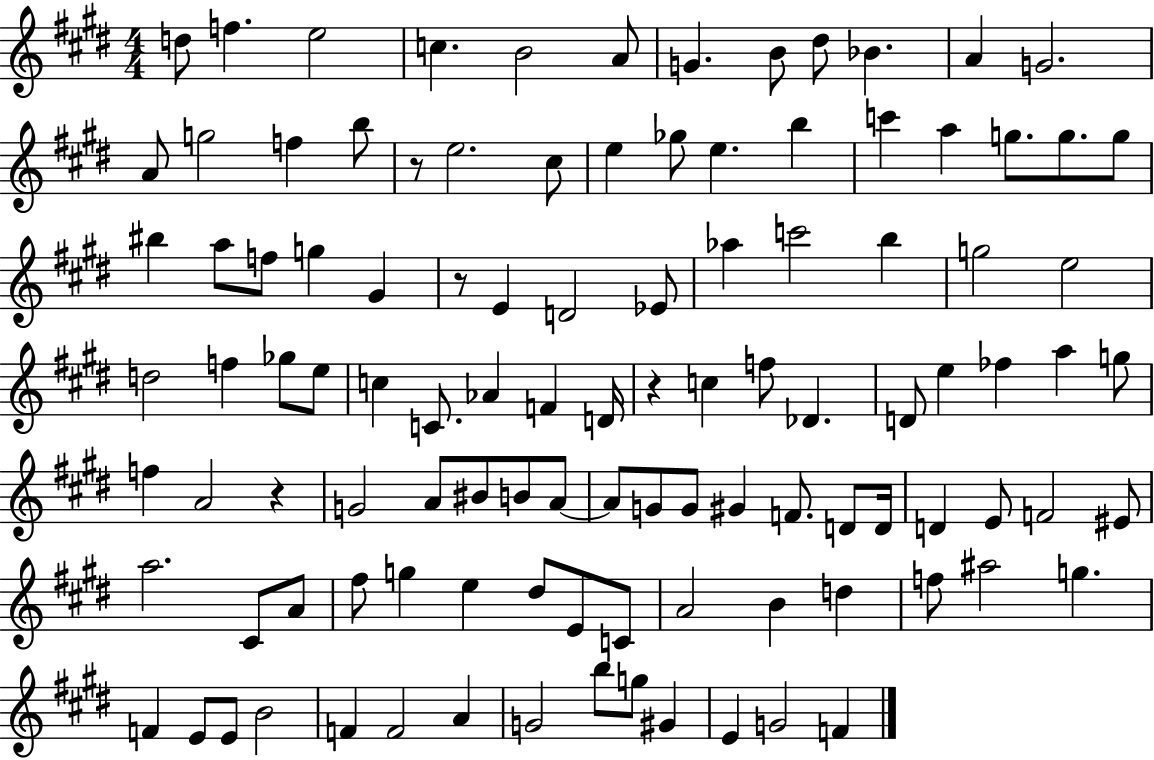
D5/e F5/q. E5/h C5/q. B4/h A4/e G4/q. B4/e D#5/e Bb4/q. A4/q G4/h. A4/e G5/h F5/q B5/e R/e E5/h. C#5/e E5/q Gb5/e E5/q. B5/q C6/q A5/q G5/e. G5/e. G5/e B#5/q A5/e F5/e G5/q G#4/q R/e E4/q D4/h Eb4/e Ab5/q C6/h B5/q G5/h E5/h D5/h F5/q Gb5/e E5/e C5/q C4/e. Ab4/q F4/q D4/s R/q C5/q F5/e Db4/q. D4/e E5/q Fb5/q A5/q G5/e F5/q A4/h R/q G4/h A4/e B#4/e B4/e A4/e A4/e G4/e G4/e G#4/q F4/e. D4/e D4/s D4/q E4/e F4/h E#4/e A5/h. C#4/e A4/e F#5/e G5/q E5/q D#5/e E4/e C4/e A4/h B4/q D5/q F5/e A#5/h G5/q. F4/q E4/e E4/e B4/h F4/q F4/h A4/q G4/h B5/e G5/e G#4/q E4/q G4/h F4/q